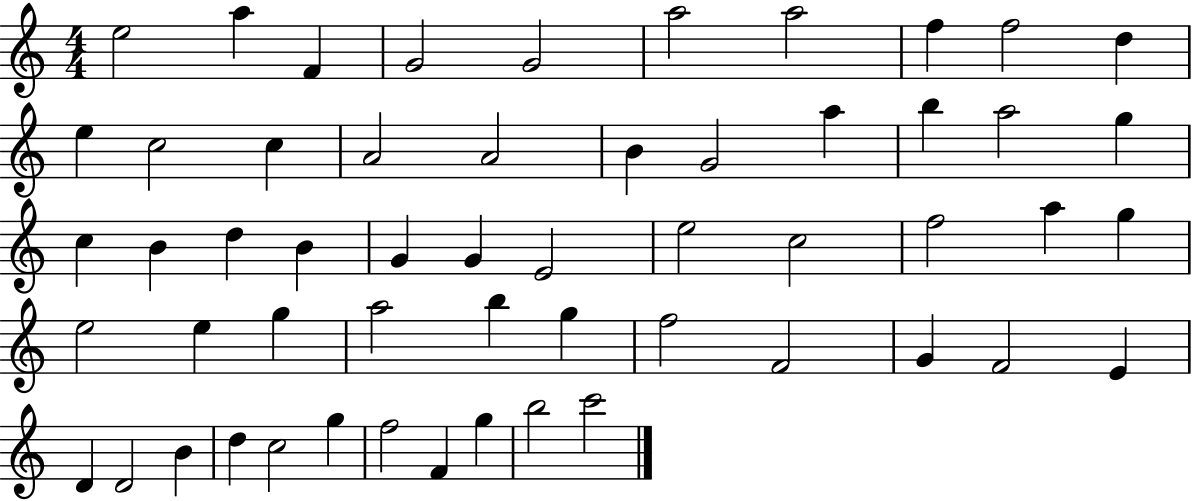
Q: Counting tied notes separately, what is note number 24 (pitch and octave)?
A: D5